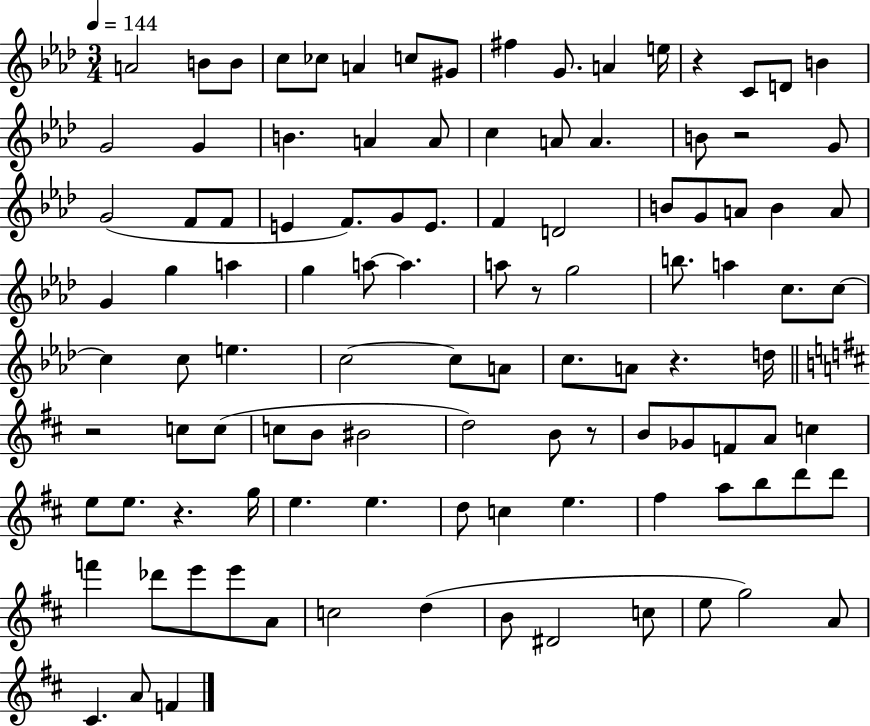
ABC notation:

X:1
T:
M:3/4
L:1/8
Q:1/4=144
K:Ab
=A4 =B =B | c _c =A2 =c ^G | ^f2 G3/2 =A2 =e/2 | z2 C =D =B2 |
G4 G2 | =B3 =A2 =A | c2 =A =A3 | =B z4 G |
(G4 F F | =E2 F3/2) G =E3/2 | F2 =D4 | =B G =A =B2 =A |
G2 g2 =a2 | g2 =a- =a3 | =a z g4 | =b3/2 =a2 c3/2 c- |
c2 c =e3 | c4- c =A | c3/2 =A z3 =d/2 ||
K:D
z4 =c (=c | =c B ^B4 | d4) B z | B _G =F A =c2 |
e e3/2 z3 g/2 | e3 e3 | d =c2 e3 | f2 a b d' d' |
=f'2 _d' e' e' A | =c4 (d2 | B ^D4 =c | e g4) A |
C3 A =F2 |]